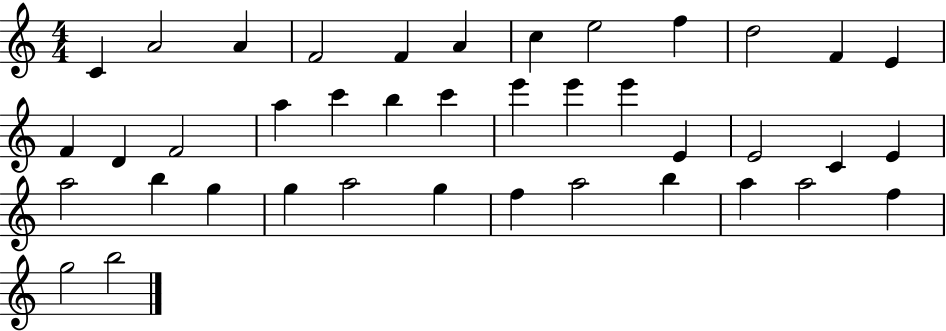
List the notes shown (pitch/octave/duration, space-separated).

C4/q A4/h A4/q F4/h F4/q A4/q C5/q E5/h F5/q D5/h F4/q E4/q F4/q D4/q F4/h A5/q C6/q B5/q C6/q E6/q E6/q E6/q E4/q E4/h C4/q E4/q A5/h B5/q G5/q G5/q A5/h G5/q F5/q A5/h B5/q A5/q A5/h F5/q G5/h B5/h